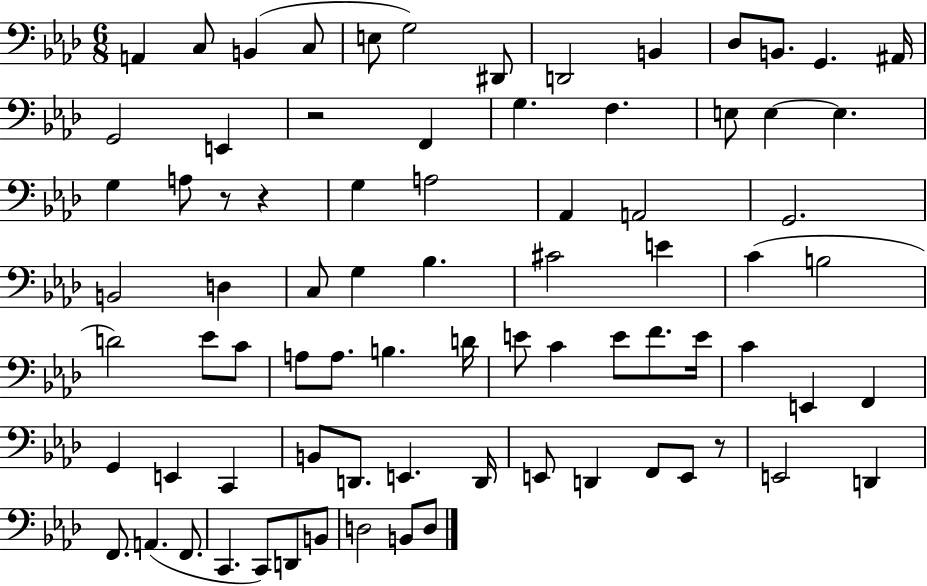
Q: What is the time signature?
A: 6/8